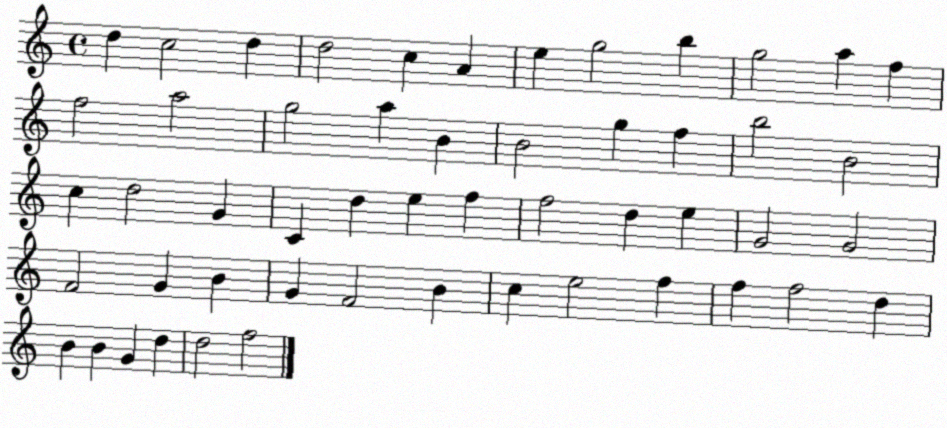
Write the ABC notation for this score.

X:1
T:
M:C
L:1/8
K:C
d2 c4 d2 | d4 c2 A2 | e2 g4 b2 | g4 a2 f2 |
f4 a4 | g4 a2 B2 | B4 g2 f2 | b4 B4 |
c2 d4 G2 | C2 d2 e2 f2 | f4 d2 e2 | G4 G4 |
F4 G2 B2 | G2 F4 B2 | c2 e4 f2 | f2 f4 d2 |
B2 B2 G2 d2 | d4 f4 |]